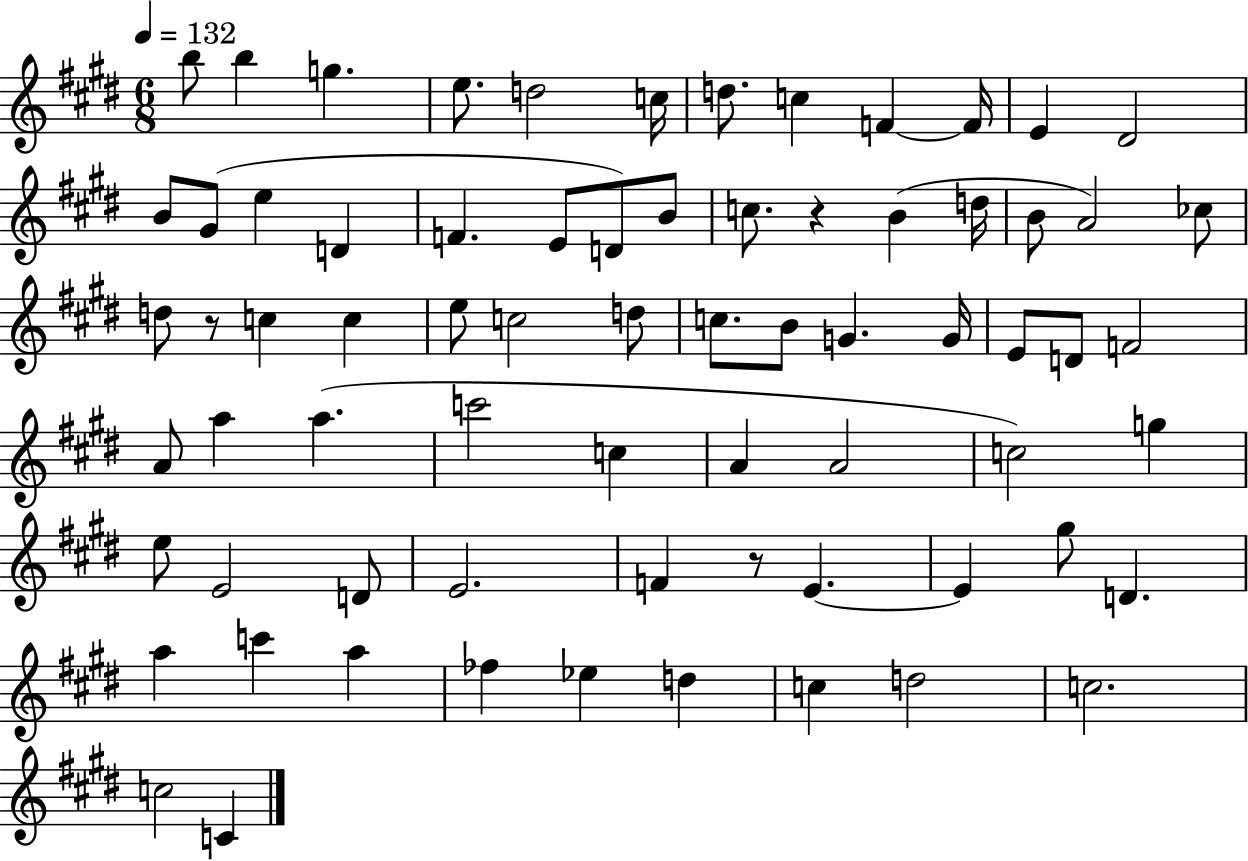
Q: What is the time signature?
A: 6/8